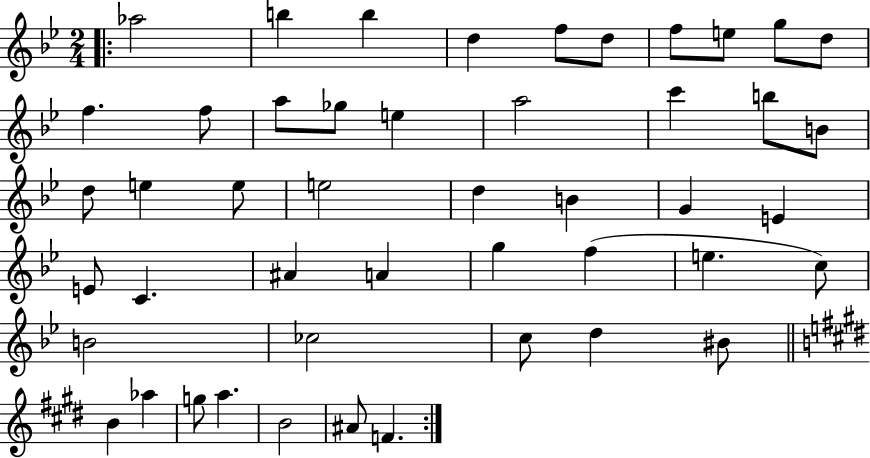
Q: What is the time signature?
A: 2/4